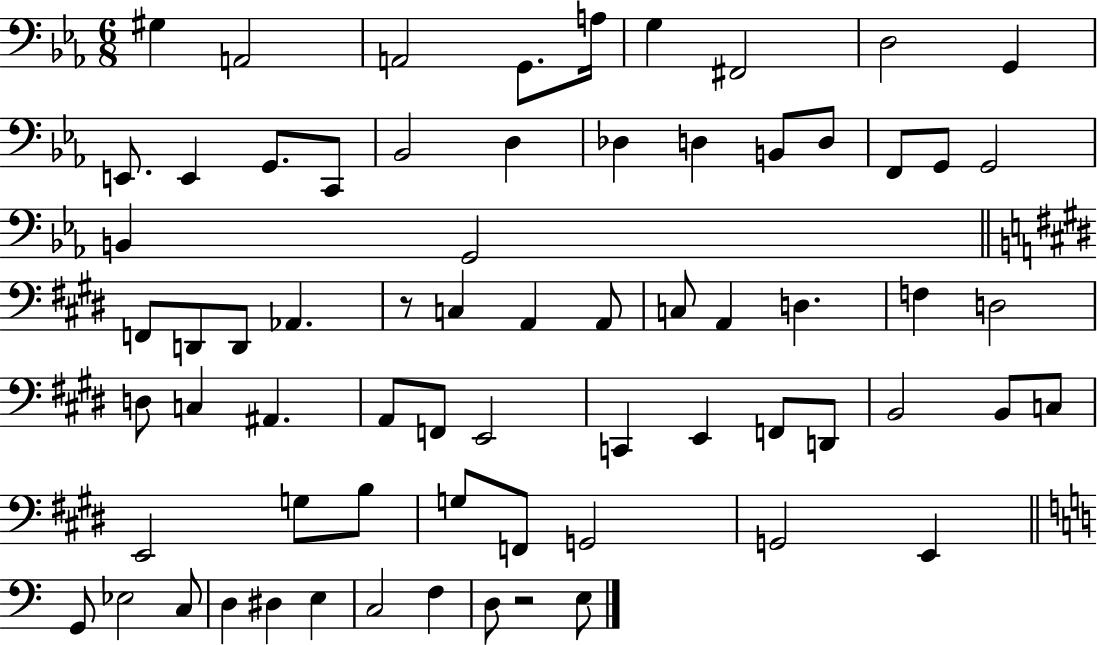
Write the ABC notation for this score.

X:1
T:
M:6/8
L:1/8
K:Eb clef=bass
^G,2 =A,,4 | =A,,4 G,,3/2 =A,/2 | G,2 ^F,,4 | D,4 G,,2 |
=E,,3/2 =E,,2 G,,3/2 C,, | B,,4 D,2 | _D,2 =D,2 =B,, =D, | F,, G,, G,,4 |
=B,,2 G,,4 ||
K:E clef=bass
=F,, =D,, =D,, _A,,3 | z =C,2 A,,2 A,, | =C, A,,2 =D,3 | =F,2 =D,4 |
=D, =C,2 ^A,,3 | A,, =F,, E,,4 | =C,,2 E,,2 =F,, =D,, | B,,4 B,, =C, |
E,,4 =G, B, | =G, =F,, =G,,4 | =G,,4 E,,2 ||
K:C clef=bass
G,, _E,4 C, | D,2 ^D,2 E,2 | C,4 F,2 | D, z4 E, |]